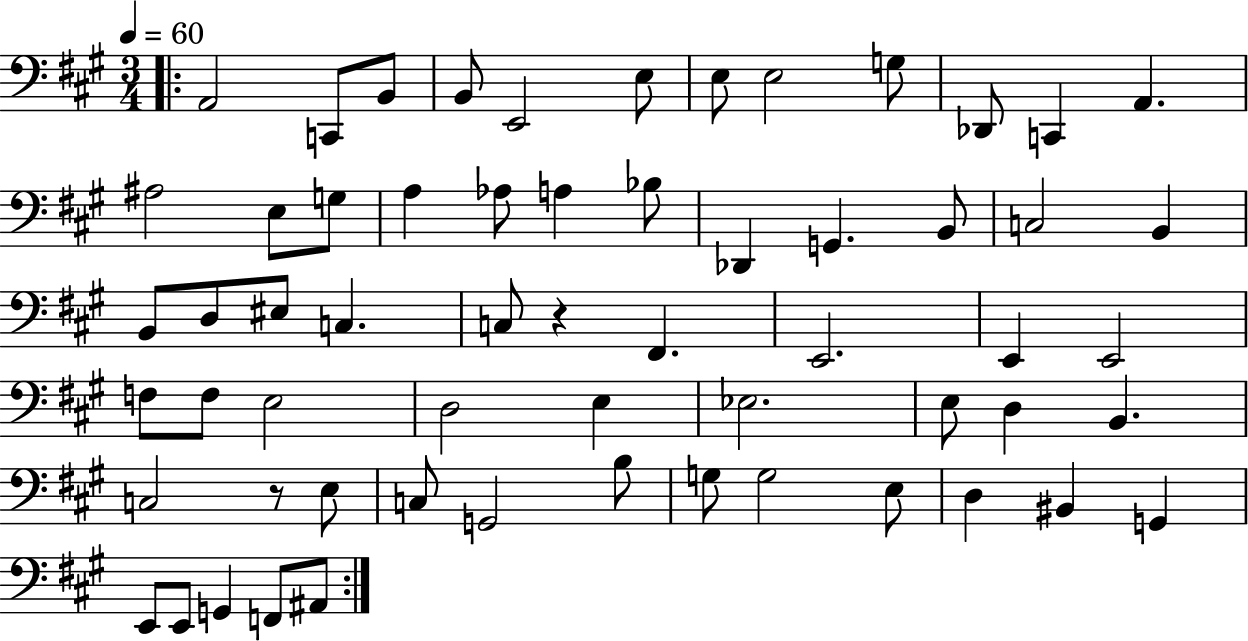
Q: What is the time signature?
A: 3/4